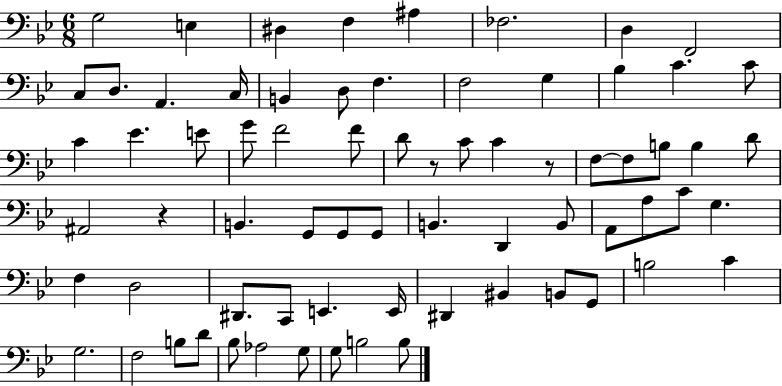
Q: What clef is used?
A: bass